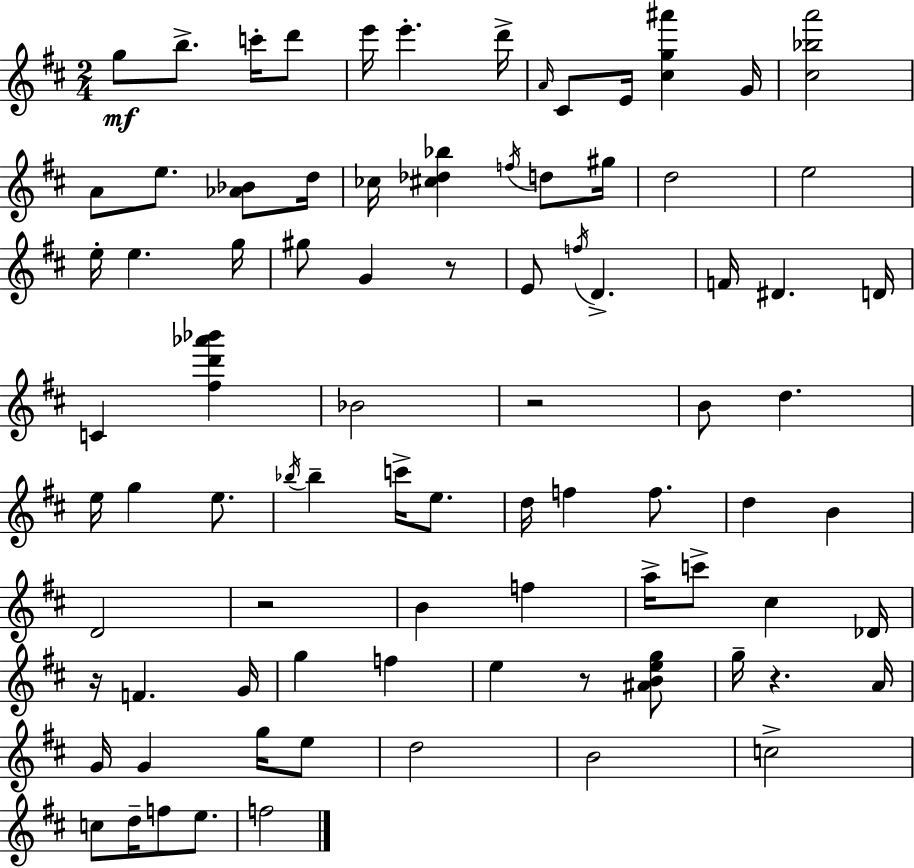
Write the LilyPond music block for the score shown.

{
  \clef treble
  \numericTimeSignature
  \time 2/4
  \key d \major
  g''8\mf b''8.-> c'''16-. d'''8 | e'''16 e'''4.-. d'''16-> | \grace { a'16 } cis'8 e'16 <cis'' g'' ais'''>4 g'16 | <cis'' bes'' a'''>2 | \break a'8 e''8. <aes' bes'>8 d''16 | ces''16 <cis'' des'' bes''>4 \acciaccatura { f''16 } d''8 gis''16 | d''2 | e''2 | \break e''16-. e''4. g''16 | gis''8 g'4 r8 | e'8 \acciaccatura { f''16 } d'4.-> | f'16 dis'4. d'16 | \break c'4 <fis'' d''' aes''' bes'''>4 | bes'2 | r2 | b'8 d''4. | \break e''16 g''4 e''8. | \acciaccatura { bes''16 } bes''4-- c'''16-> e''8. | d''16 f''4 f''8. | d''4 b'4 | \break d'2 | r2 | b'4 f''4 | a''16-> c'''8-> cis''4 des'16 | \break r16 f'4. g'16 | g''4 f''4 | e''4 r8 <ais' b' e'' g''>8 | g''16-- r4. a'16 | \break g'16 g'4 g''16 e''8 | d''2 | b'2 | c''2-> | \break c''8 d''16-- f''8 e''8. | f''2 | \bar "|."
}